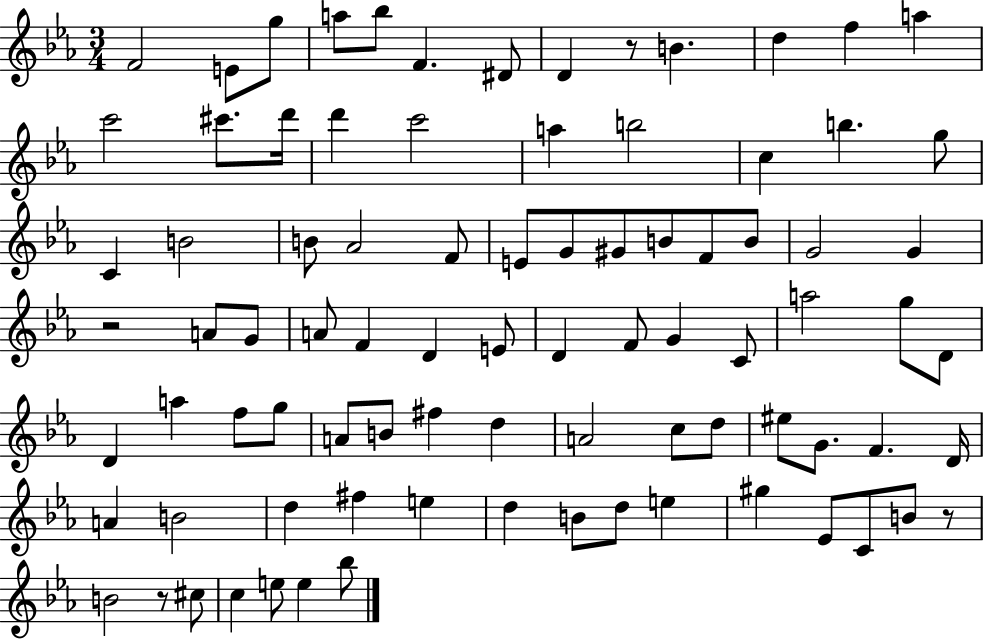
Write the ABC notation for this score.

X:1
T:
M:3/4
L:1/8
K:Eb
F4 =E g | =a b F3 ^D | D2 z =B3 | d2 f2 =a2 |
c'4 ^c'3/2 d'/2 | d'2 c'4 | =a2 =b4 | c2 =b3 g |
C2 =B4 | =B A4 F | =E G ^G =B F =B | G4 G2 |
z4 =A G | =A F2 D2 =E | D2 F G2 C | =a4 g D |
D2 =a2 f g | =A =B ^f2 d2 | =A4 c d | ^e G3/2 F3 D/2 |
=A2 =B4 | d2 ^f2 =e2 | d2 =B d =e2 | ^g2 E C =B z |
=B4 z ^c | c2 =e =e2 b |]